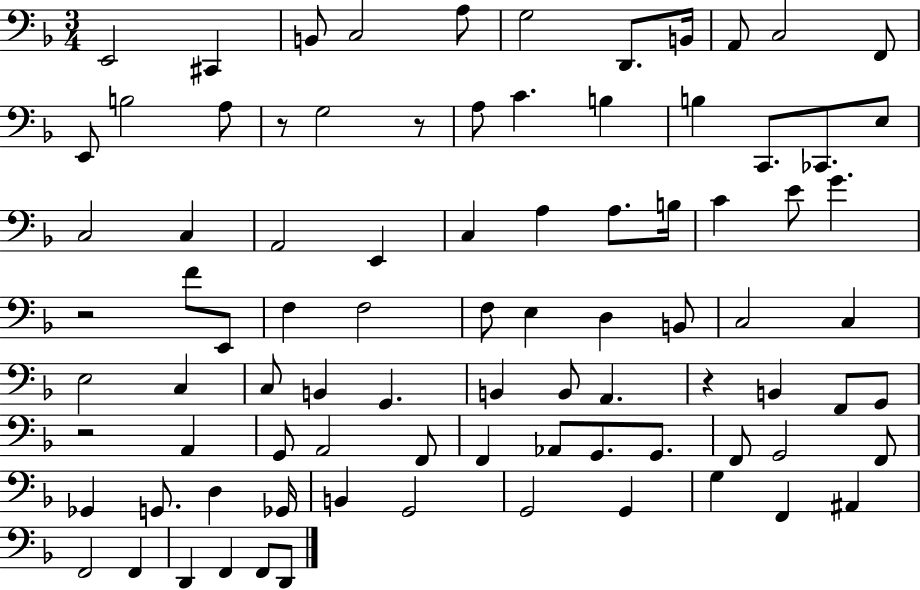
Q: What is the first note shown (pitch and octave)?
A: E2